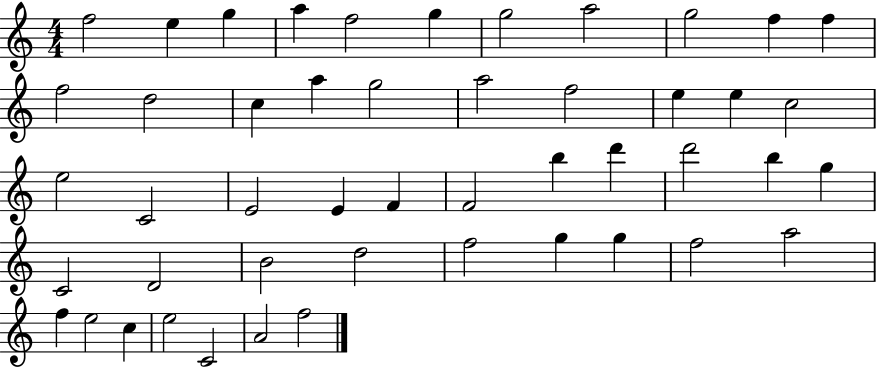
F5/h E5/q G5/q A5/q F5/h G5/q G5/h A5/h G5/h F5/q F5/q F5/h D5/h C5/q A5/q G5/h A5/h F5/h E5/q E5/q C5/h E5/h C4/h E4/h E4/q F4/q F4/h B5/q D6/q D6/h B5/q G5/q C4/h D4/h B4/h D5/h F5/h G5/q G5/q F5/h A5/h F5/q E5/h C5/q E5/h C4/h A4/h F5/h